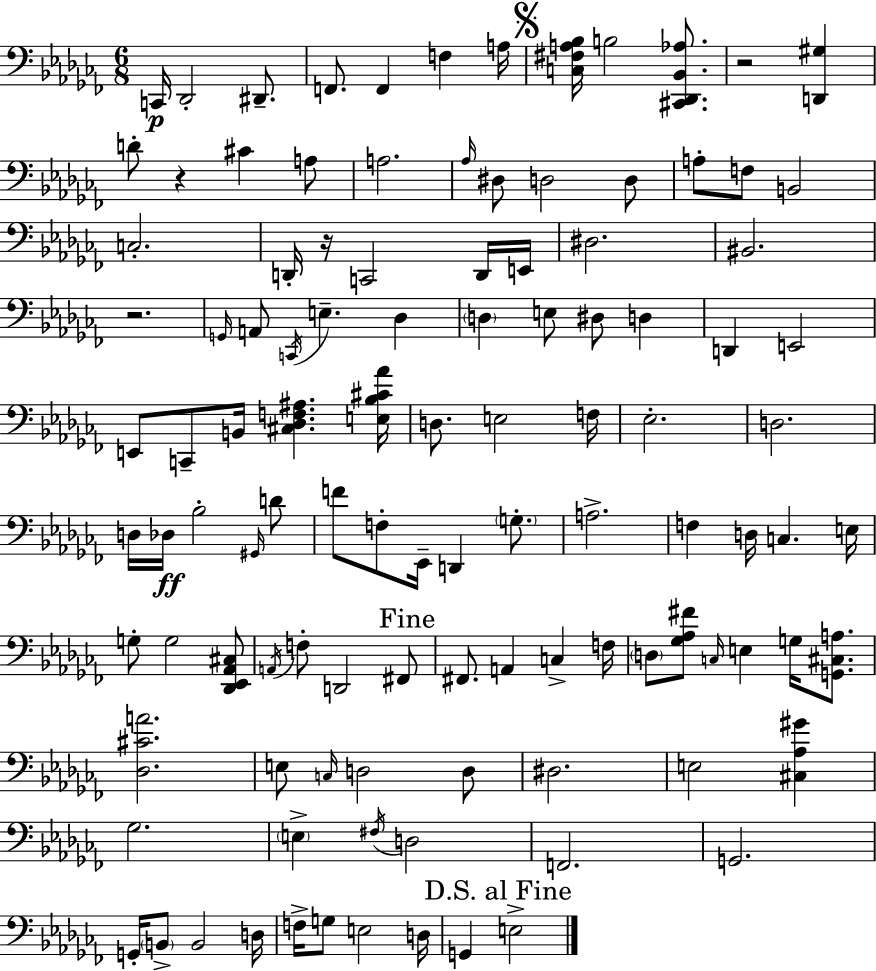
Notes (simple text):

C2/s Db2/h D#2/e. F2/e. F2/q F3/q A3/s [C3,F#3,A3,Bb3]/s B3/h [C#2,Db2,Bb2,Ab3]/e. R/h [D2,G#3]/q D4/e R/q C#4/q A3/e A3/h. {Ab3/s} D#3/e D3/h D3/e A3/e F3/e B2/h C3/h. D2/s R/s C2/h D2/s E2/s D#3/h. B#2/h. R/h. {G2/s} A2/e {C2/s} E3/q. Db3/q D3/q E3/e D#3/e D3/q D2/q E2/h E2/e C2/e B2/s [C#3,Db3,F3,A#3]/q. [E3,Bb3,C#4,Ab4]/s D3/e. E3/h F3/s Eb3/h. D3/h. D3/s Db3/s Bb3/h {G#2/s} D4/e F4/e F3/e Eb2/s D2/q G3/e. A3/h. F3/q D3/s C3/q. E3/s G3/e G3/h [Db2,Eb2,Ab2,C#3]/e {A2/s} F3/e D2/h F#2/e F#2/e. A2/q C3/q F3/s D3/e [Gb3,Ab3,F#4]/e {C3/s} E3/q G3/s [G2,C#3,A3]/e. [Db3,C#4,A4]/h. E3/e {C3/s} D3/h D3/e D#3/h. E3/h [C#3,Ab3,G#4]/q Gb3/h. E3/q {F#3/s} D3/h F2/h. G2/h. G2/s B2/e B2/h D3/s F3/s G3/e E3/h D3/s G2/q E3/h